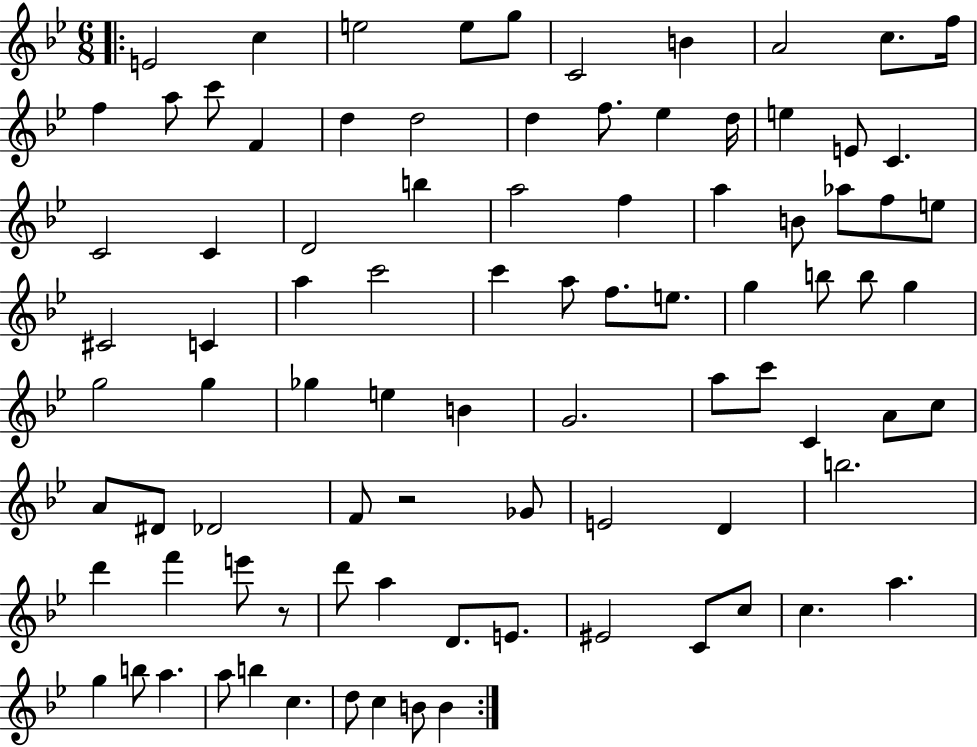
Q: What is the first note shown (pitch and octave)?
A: E4